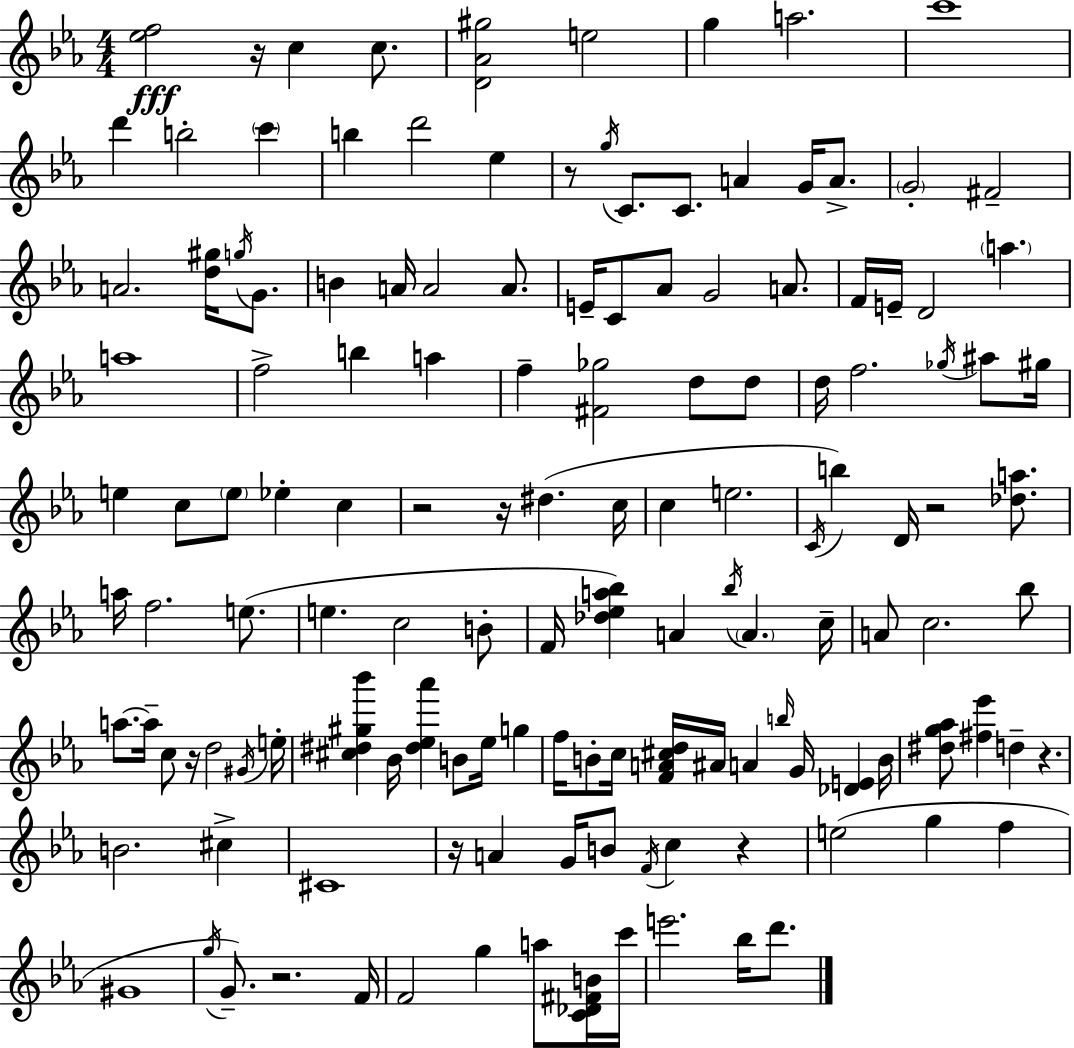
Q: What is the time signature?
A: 4/4